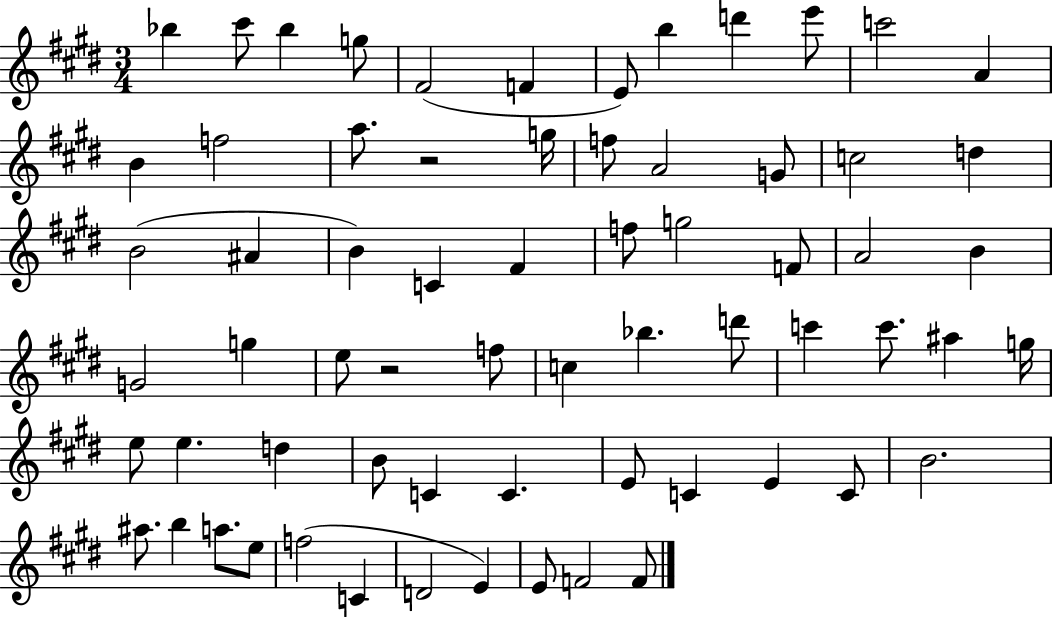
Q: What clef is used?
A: treble